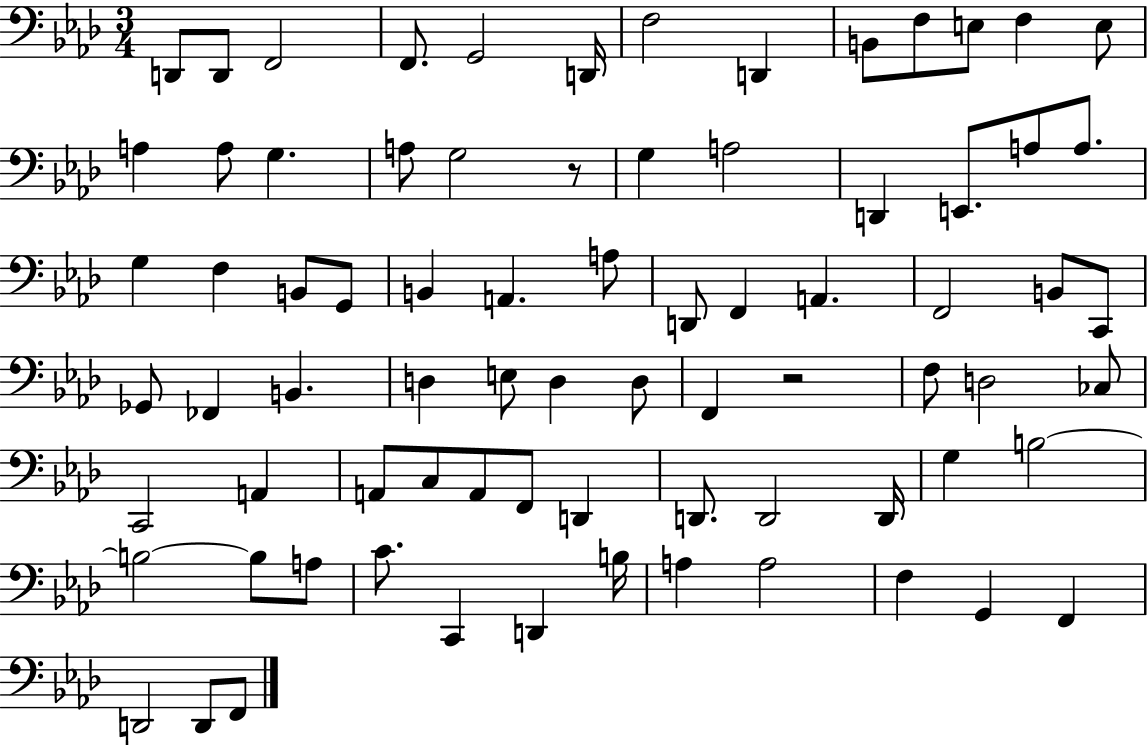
X:1
T:
M:3/4
L:1/8
K:Ab clef=bass
=D,, =D,, F,,4 | F,,3/2 G,,4 =D,,/2 | F,4 =D,,2 | =B,, F, =E, F,2 =E, |
=A,2 =A, G,3 | =A, G,4 z | G,2 =A,4 | =D,,2 =E,,3/2 =A, =A,3/2 |
G,2 F,2 =B,, G,, | =B,,2 =A,,3 =A, | =D,, F,,2 =A,,3 | F,,4 =B,, C,, |
_G,, _F,,2 =B,,3 | =D,2 =E, =D,2 =D, | F,,2 z4 | F, =D,4 _C, |
C,,4 =A,,2 | =A,, C, =A,, F,, =D,,2 | =D,,3/2 =D,,4 =D,,/2 | G,2 =B,4- |
=B,4- =B, =A, | C3/2 C,,2 =D,,2 =B,/2 | =A,2 =A,4 | F,2 G,,2 F,,2 |
=D,,4 =D,, F,, |]